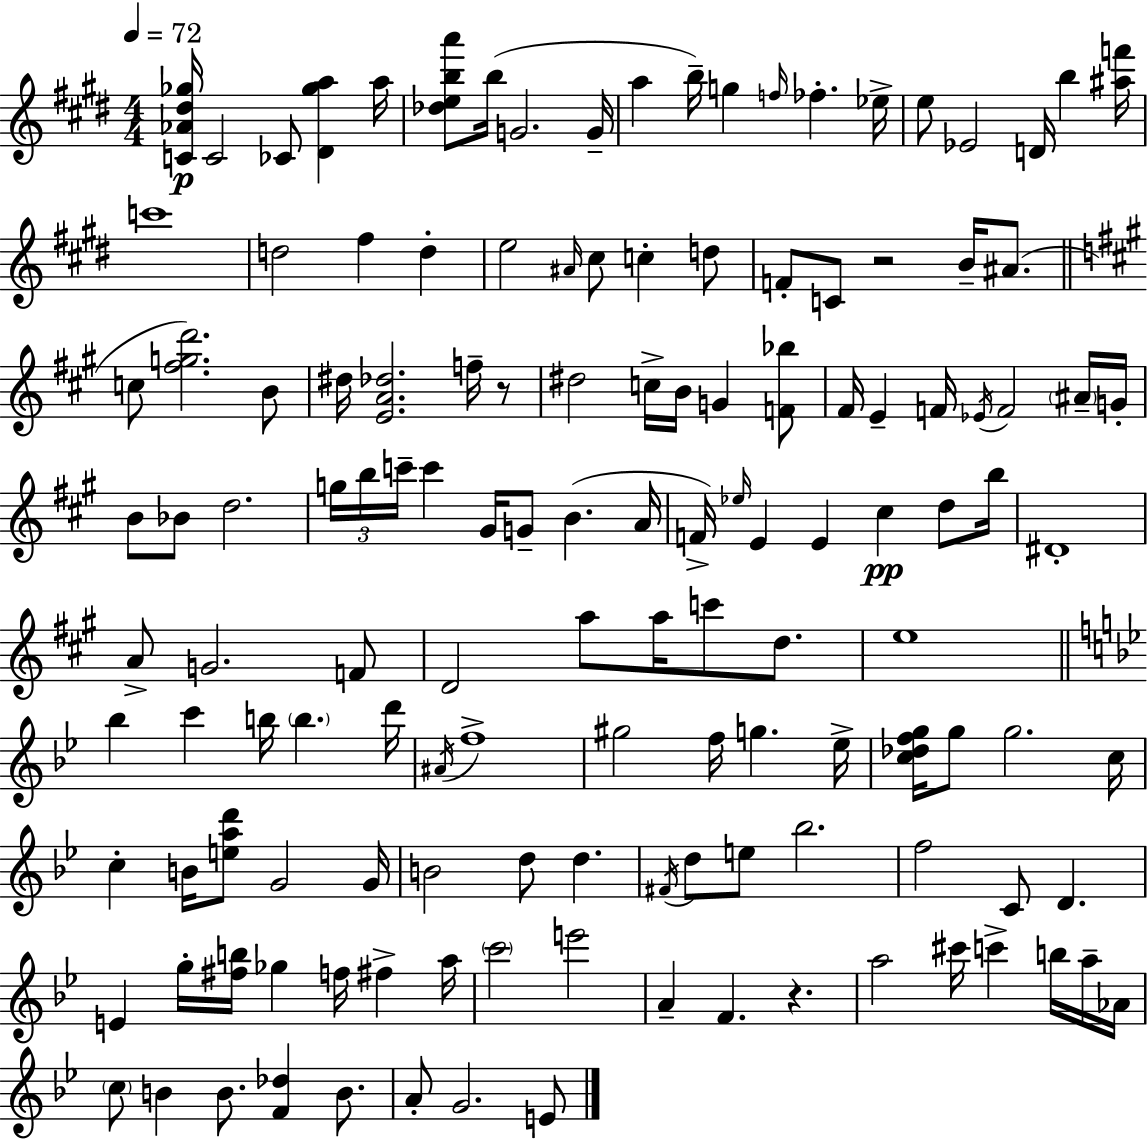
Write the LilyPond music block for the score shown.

{
  \clef treble
  \numericTimeSignature
  \time 4/4
  \key e \major
  \tempo 4 = 72
  <c' aes' dis'' ges''>16\p c'2 ces'8 <dis' ges'' a''>4 a''16 | <des'' e'' b'' a'''>8 b''16( g'2. g'16-- | a''4 b''16--) g''4 \grace { f''16 } fes''4.-. ees''16-> | e''8 ees'2 d'16 b''4 <ais'' f'''>16 | \break c'''1 | d''2 fis''4 d''4-. | e''2 \grace { ais'16 } cis''8 c''4-. d''8 | f'8-. c'8 r2 b'16-- ais'8.( | \break \bar "||" \break \key a \major c''8 <fis'' g'' d'''>2.) b'8 | dis''16 <e' a' des''>2. f''16-- r8 | dis''2 c''16-> b'16 g'4 <f' bes''>8 | fis'16 e'4-- f'16 \acciaccatura { ees'16 } f'2 \parenthesize ais'16-- g'16-. | \break b'8 bes'8 d''2. | \tuplet 3/2 { g''16 b''16 c'''16-- } c'''4 gis'16 g'8-- b'4.( a'16 | f'16->) \grace { ees''16 } e'4 e'4 cis''4\pp d''8 b''16 | dis'1-. | \break a'8-> g'2. f'8 | d'2 a''8 a''16 c'''8 d''8. | e''1 | \bar "||" \break \key g \minor bes''4 c'''4 b''16 \parenthesize b''4. d'''16 | \acciaccatura { ais'16 } f''1-> | gis''2 f''16 g''4. ees''16-> | <c'' des'' f'' g''>16 g''8 g''2. c''16 | \break c''4-. b'16 <e'' a'' d'''>8 g'2 g'16 | b'2 d''8 d''4. | \acciaccatura { fis'16 } d''8 e''8 bes''2. | f''2 c'8 d'4. | \break e'4 g''16-. <fis'' b''>16 ges''4 f''16 fis''4-> a''16 | \parenthesize c'''2 e'''2 | a'4-- f'4. r4. | a''2 cis'''16 c'''4-> b''16 a''16-- aes'16 | \break \parenthesize c''8 b'4 b'8. <f' des''>4 b'8. | a'8-. g'2. e'8 | \bar "|."
}